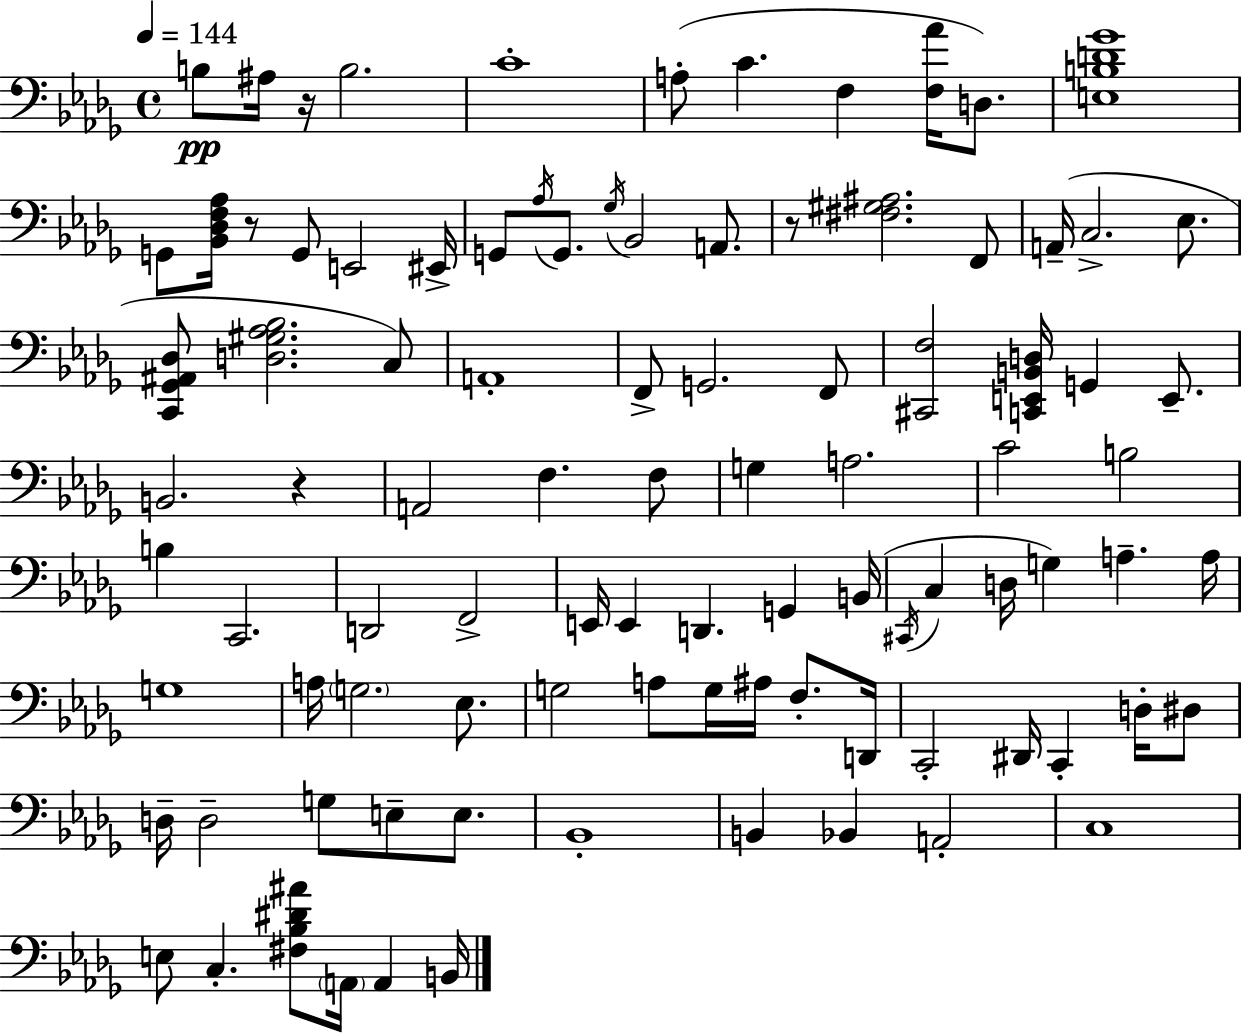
B3/e A#3/s R/s B3/h. C4/w A3/e C4/q. F3/q [F3,Ab4]/s D3/e. [E3,B3,D4,Gb4]/w G2/e [Bb2,Db3,F3,Ab3]/s R/e G2/e E2/h E#2/s G2/e {Ab3/s} G2/e. {Gb3/s} Bb2/h A2/e. R/e [F#3,G#3,A#3]/h. F2/e A2/s C3/h. Eb3/e. [C2,Gb2,A#2,Db3]/e [D3,G#3,Ab3,Bb3]/h. C3/e A2/w F2/e G2/h. F2/e [C#2,F3]/h [C2,E2,B2,D3]/s G2/q E2/e. B2/h. R/q A2/h F3/q. F3/e G3/q A3/h. C4/h B3/h B3/q C2/h. D2/h F2/h E2/s E2/q D2/q. G2/q B2/s {C#2/s} C3/q D3/s G3/q A3/q. A3/s G3/w A3/s G3/h. Eb3/e. G3/h A3/e G3/s A#3/s F3/e. D2/s C2/h D#2/s C2/q D3/s D#3/e D3/s D3/h G3/e E3/e E3/e. Bb2/w B2/q Bb2/q A2/h C3/w E3/e C3/q. [F#3,Bb3,D#4,A#4]/e A2/s A2/q B2/s